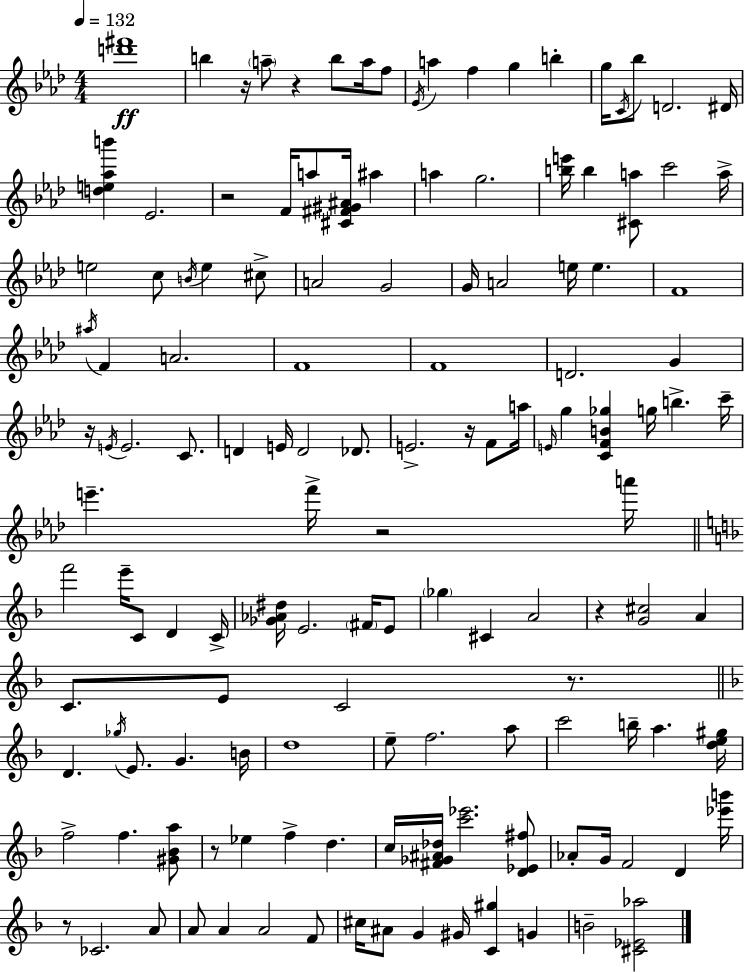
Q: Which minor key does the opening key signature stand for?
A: F minor